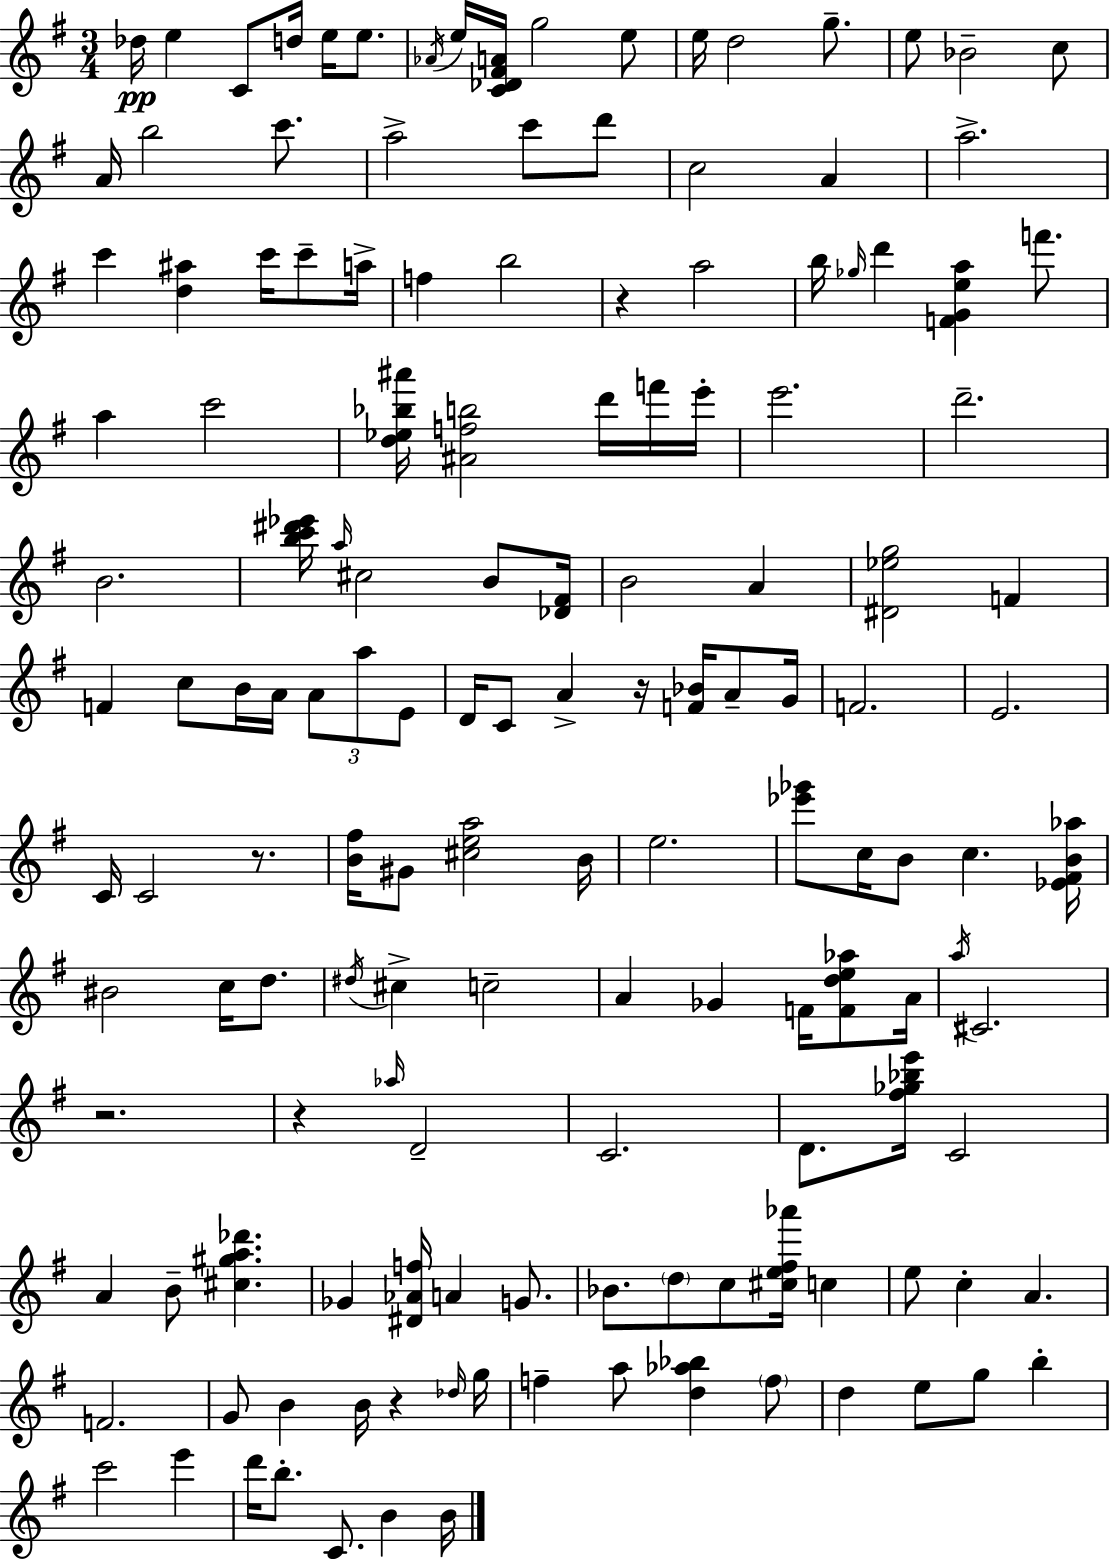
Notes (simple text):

Db5/s E5/q C4/e D5/s E5/s E5/e. {Ab4/s} E5/s [C4,Db4,F#4,A4]/s G5/h E5/e E5/s D5/h G5/e. E5/e Bb4/h C5/e A4/s B5/h C6/e. A5/h C6/e D6/e C5/h A4/q A5/h. C6/q [D5,A#5]/q C6/s C6/e A5/s F5/q B5/h R/q A5/h B5/s {Gb5/s} D6/q [F4,G4,E5,A5]/q F6/e. A5/q C6/h [D5,Eb5,Bb5,A#6]/s [A#4,F5,B5]/h D6/s F6/s E6/s E6/h. D6/h. B4/h. [B5,C6,D#6,Eb6]/s {A5/s} C#5/h B4/e [Db4,F#4]/s B4/h A4/q [D#4,Eb5,G5]/h F4/q F4/q C5/e B4/s A4/s 3(A4/e A5/e E4/e) D4/s C4/e A4/q R/s [F4,Bb4]/s A4/e G4/s F4/h. E4/h. C4/s C4/h R/e. [B4,F#5]/s G#4/e [C#5,E5,A5]/h B4/s E5/h. [Eb6,Gb6]/e C5/s B4/e C5/q. [Eb4,F#4,B4,Ab5]/s B#4/h C5/s D5/e. {D#5/s} C#5/q C5/h A4/q Gb4/q F4/s [F4,D5,E5,Ab5]/e A4/s {A5/s} C#4/h. R/h. R/q {Ab5/s} D4/h C4/h. D4/e. [F#5,Gb5,Bb5,E6]/s C4/h A4/q B4/e [C#5,G#5,A5,Db6]/q. Gb4/q [D#4,Ab4,F5]/s A4/q G4/e. Bb4/e. D5/e C5/e [C#5,E5,F#5,Ab6]/s C5/q E5/e C5/q A4/q. F4/h. G4/e B4/q B4/s R/q {Db5/s} G5/s F5/q A5/e [D5,Ab5,Bb5]/q F5/e D5/q E5/e G5/e B5/q C6/h E6/q D6/s B5/e. C4/e. B4/q B4/s